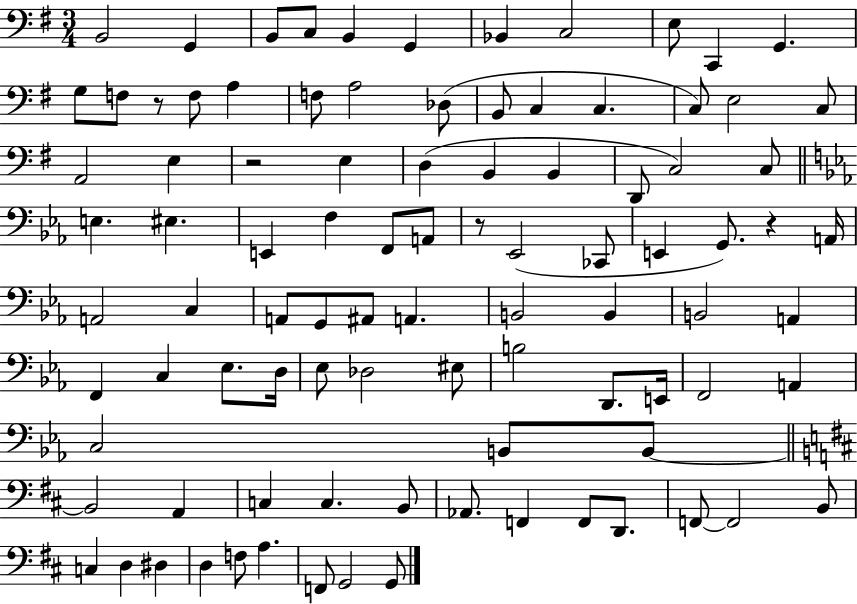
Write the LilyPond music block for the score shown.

{
  \clef bass
  \numericTimeSignature
  \time 3/4
  \key g \major
  b,2 g,4 | b,8 c8 b,4 g,4 | bes,4 c2 | e8 c,4 g,4. | \break g8 f8 r8 f8 a4 | f8 a2 des8( | b,8 c4 c4. | c8) e2 c8 | \break a,2 e4 | r2 e4 | d4( b,4 b,4 | d,8 c2) c8 | \break \bar "||" \break \key ees \major e4. eis4. | e,4 f4 f,8 a,8 | r8 ees,2( ces,8 | e,4 g,8.) r4 a,16 | \break a,2 c4 | a,8 g,8 ais,8 a,4. | b,2 b,4 | b,2 a,4 | \break f,4 c4 ees8. d16 | ees8 des2 eis8 | b2 d,8. e,16 | f,2 a,4 | \break c2 b,8 b,8~ | \bar "||" \break \key b \minor b,2 a,4 | c4 c4. b,8 | aes,8. f,4 f,8 d,8. | f,8~ f,2 b,8 | \break c4 d4 dis4 | d4 f8 a4. | f,8 g,2 g,8 | \bar "|."
}